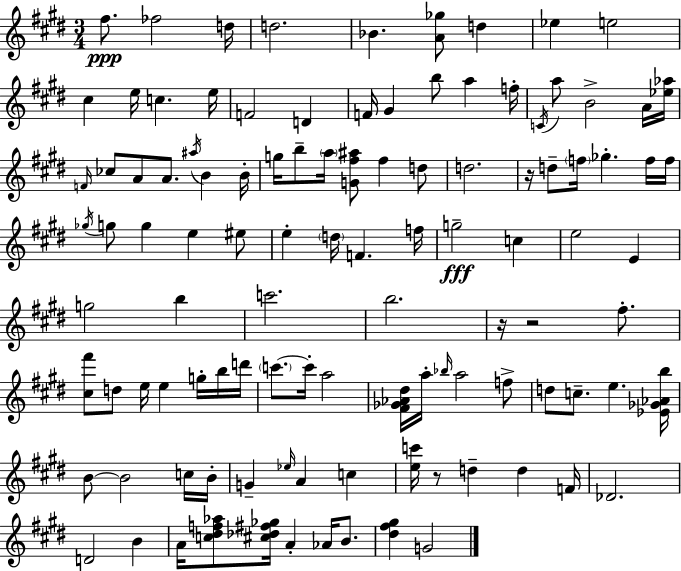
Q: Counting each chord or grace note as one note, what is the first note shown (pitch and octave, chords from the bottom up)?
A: F#5